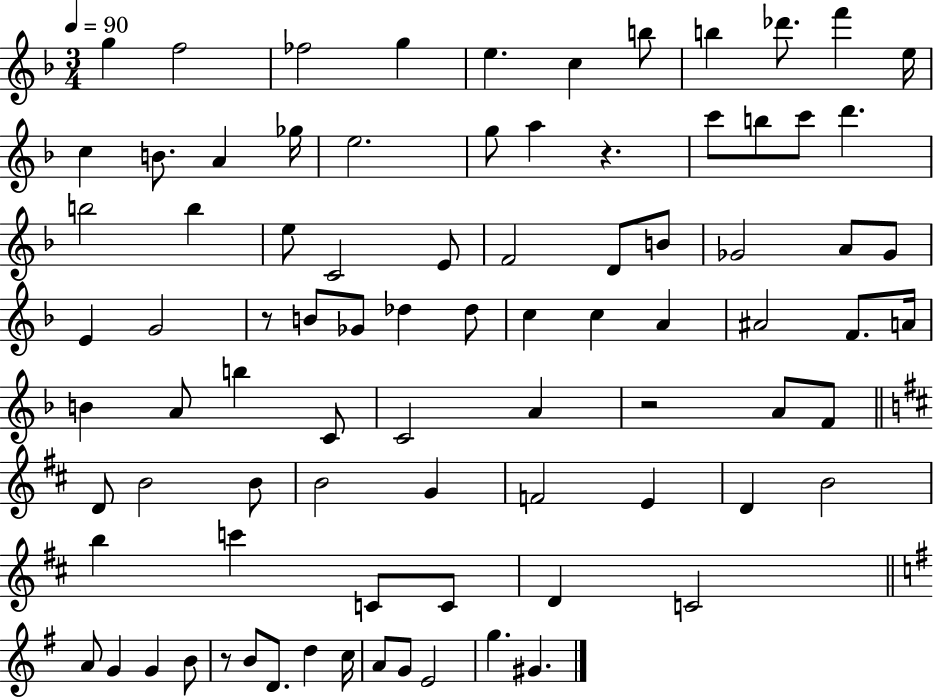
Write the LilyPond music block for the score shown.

{
  \clef treble
  \numericTimeSignature
  \time 3/4
  \key f \major
  \tempo 4 = 90
  g''4 f''2 | fes''2 g''4 | e''4. c''4 b''8 | b''4 des'''8. f'''4 e''16 | \break c''4 b'8. a'4 ges''16 | e''2. | g''8 a''4 r4. | c'''8 b''8 c'''8 d'''4. | \break b''2 b''4 | e''8 c'2 e'8 | f'2 d'8 b'8 | ges'2 a'8 ges'8 | \break e'4 g'2 | r8 b'8 ges'8 des''4 des''8 | c''4 c''4 a'4 | ais'2 f'8. a'16 | \break b'4 a'8 b''4 c'8 | c'2 a'4 | r2 a'8 f'8 | \bar "||" \break \key d \major d'8 b'2 b'8 | b'2 g'4 | f'2 e'4 | d'4 b'2 | \break b''4 c'''4 c'8 c'8 | d'4 c'2 | \bar "||" \break \key g \major a'8 g'4 g'4 b'8 | r8 b'8 d'8. d''4 c''16 | a'8 g'8 e'2 | g''4. gis'4. | \break \bar "|."
}